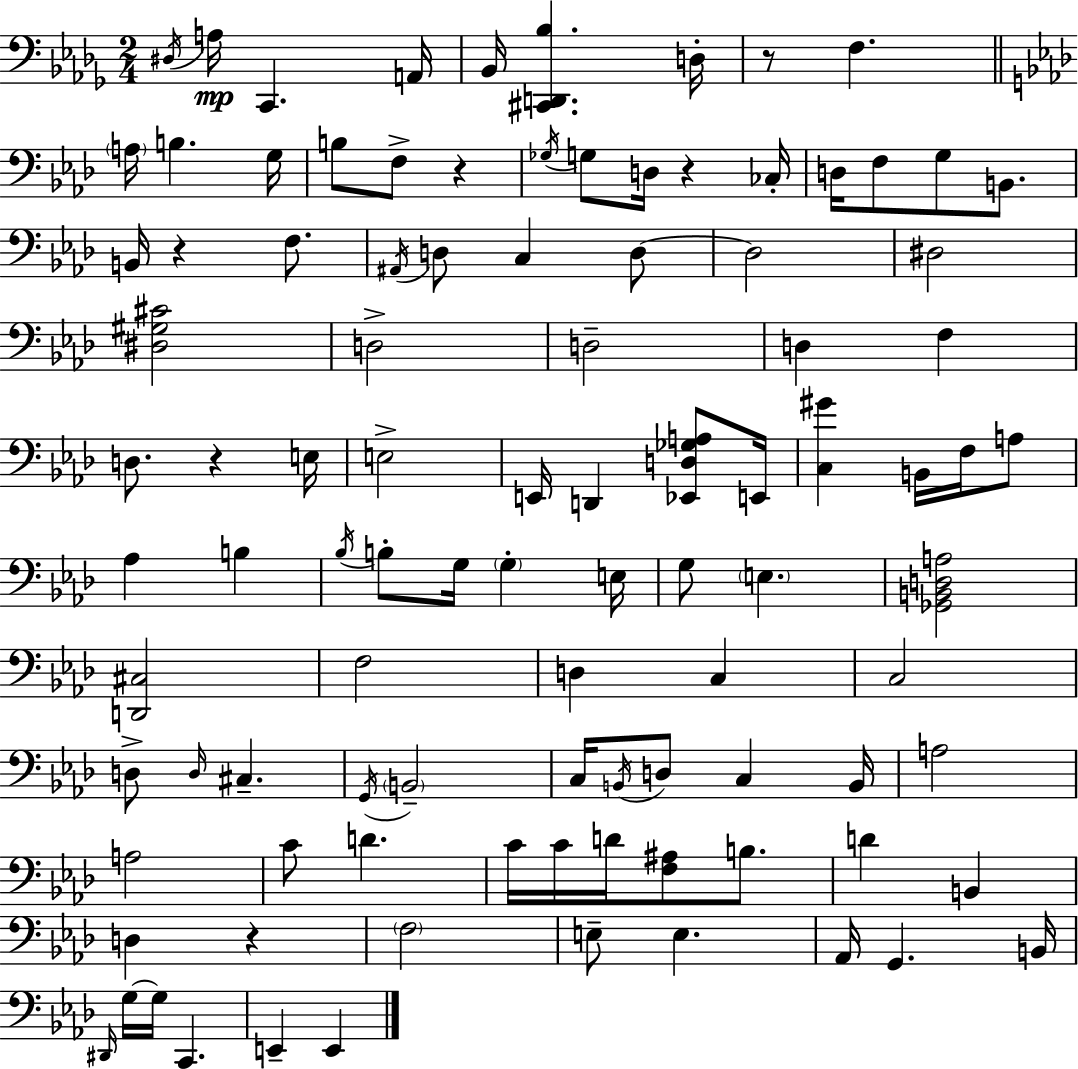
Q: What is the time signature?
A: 2/4